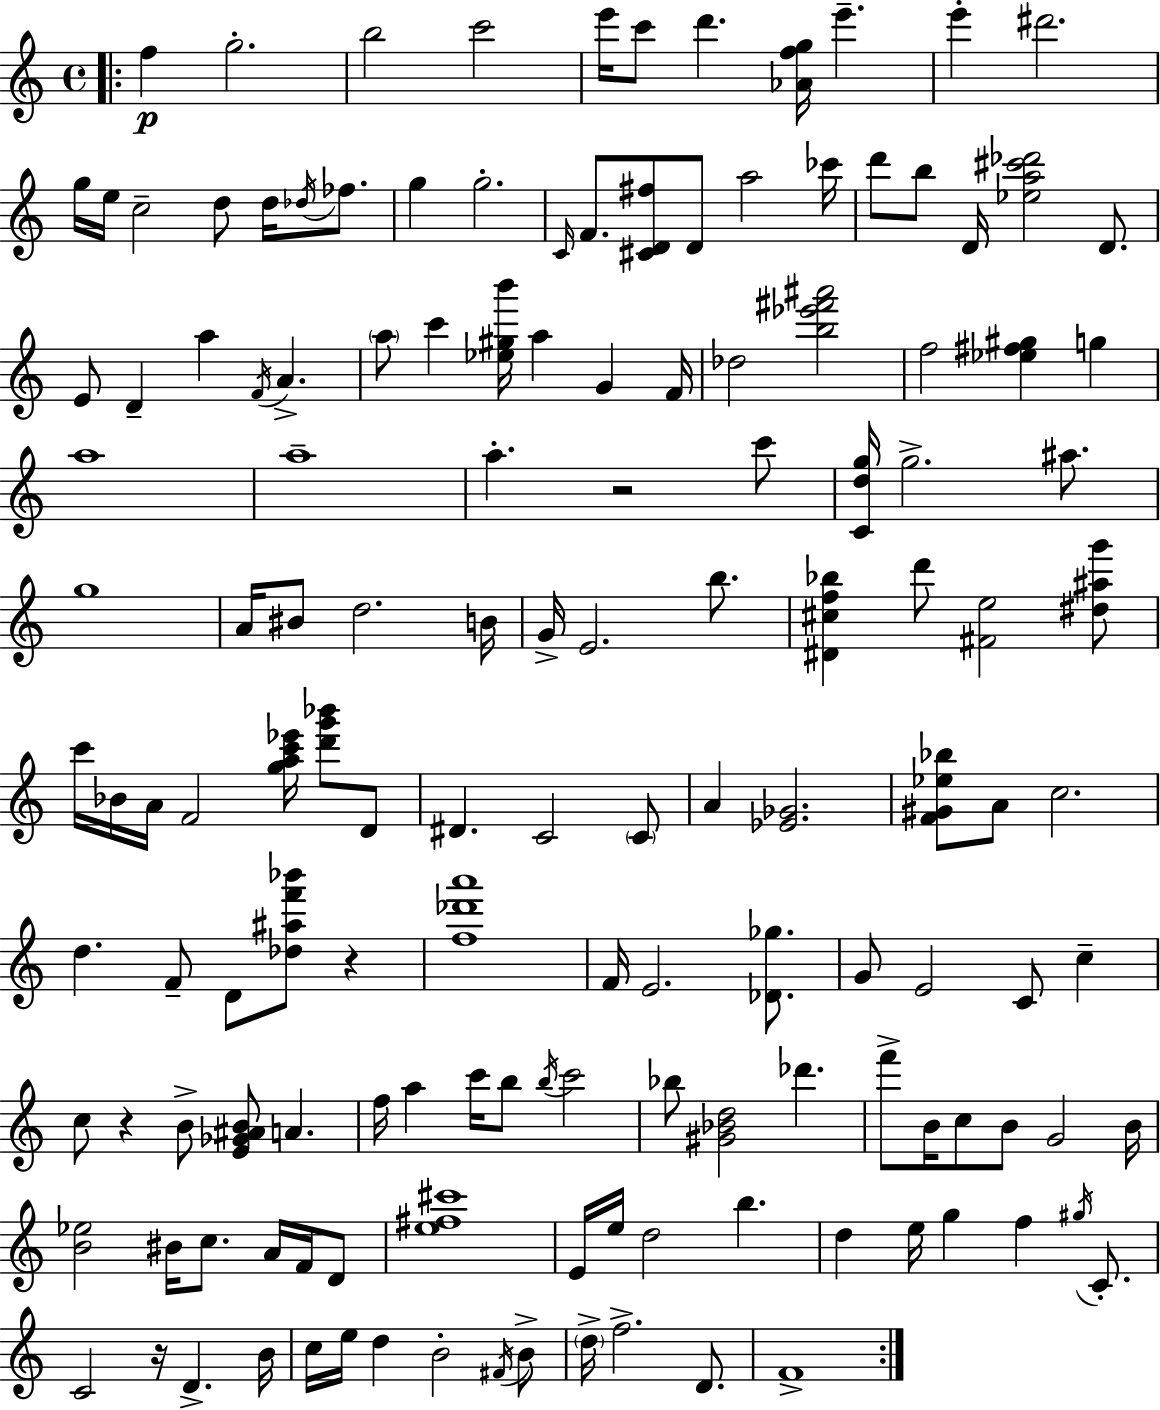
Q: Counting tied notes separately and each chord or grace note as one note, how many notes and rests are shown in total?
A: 146